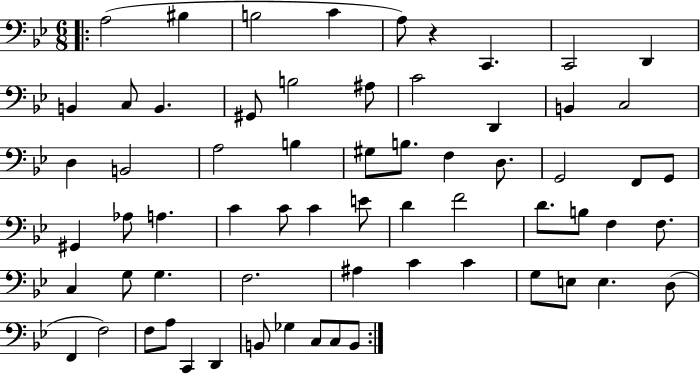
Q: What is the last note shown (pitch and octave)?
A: B2